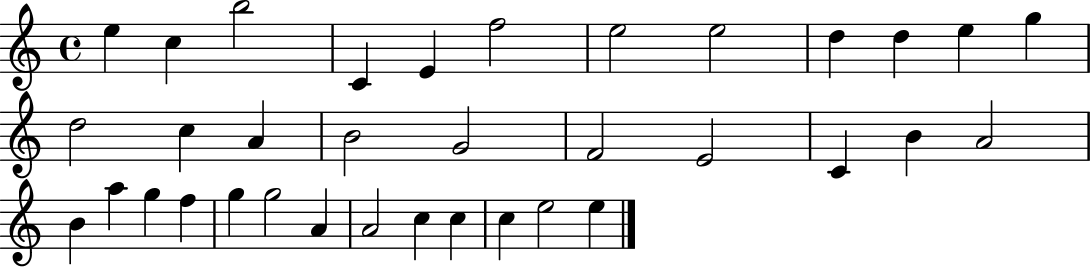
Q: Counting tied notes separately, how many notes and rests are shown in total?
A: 35